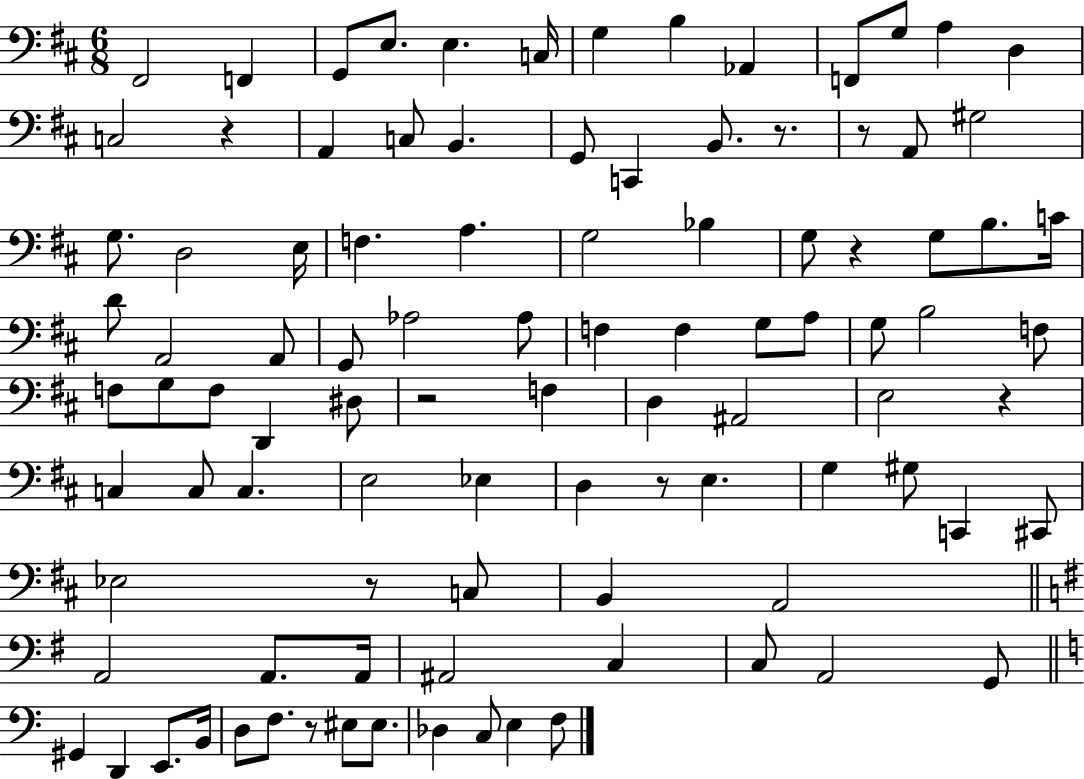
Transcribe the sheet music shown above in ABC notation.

X:1
T:
M:6/8
L:1/8
K:D clef=bass
F,,4 =F,,2 | G,, E,3/2 E,3 =C,/2 | G,2 B,2 _A,,2 | =F,, G, A,2 D,2 |
=C,4 z2 | A,,2 =C, B,,3 | G,, =C,,2 B,,3/2 z3/2 | z A,, ^G,4 |
G,3/2 D,4 E,/2 | =F,3 A,3 | G,4 _B,2 | G, z2 G, B,3/2 =C/2 |
D A,,4 A,, | G,, _A,4 _A, | =F,2 =F,2 G, A, | G, B,4 =F, |
=F, G, =F, D,,2 ^D, | z4 =F,2 | D,2 ^A,,4 | E,4 z2 |
=C,2 =C, =C,3 | E,4 _E,2 | D,2 z E,3 | G,2 ^G, =C,,2 ^C,, |
_E,4 z =C, | B,,2 A,,4 ||
K:Em clef=bass
A,,4 A,,3/2 A,,/2 | ^A,,4 C,2 | C, A,,4 G,, ||
K:C clef=bass
^G,,2 D,,2 E,,3/2 B,,/2 | D, F,3/2 z ^E, ^E,3/2 | _D,2 C, E,2 F, |]